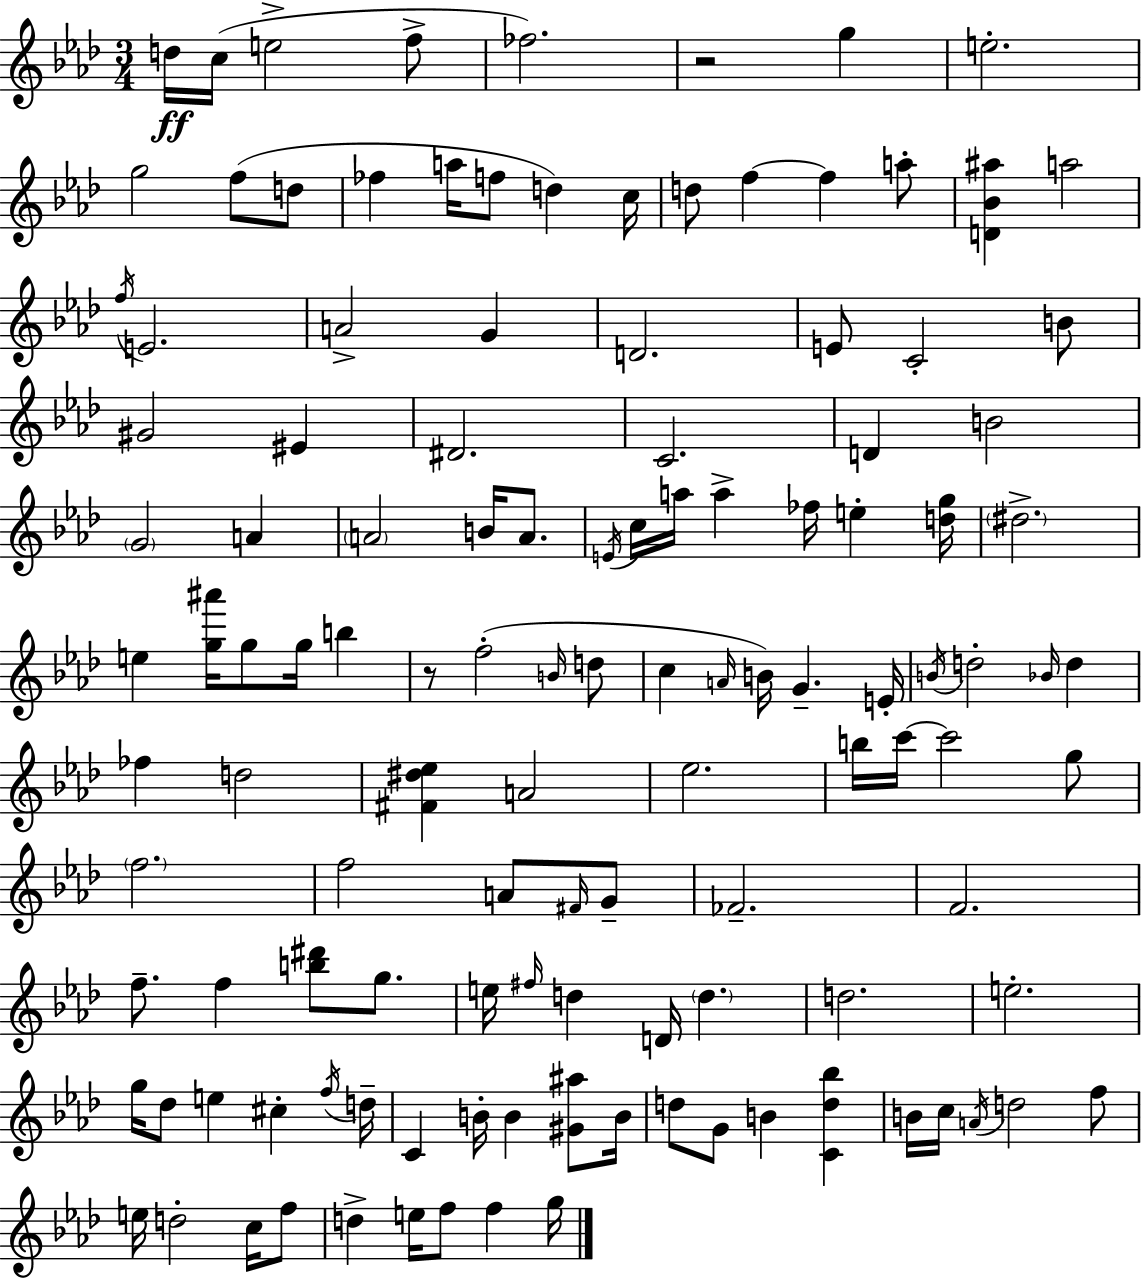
X:1
T:
M:3/4
L:1/8
K:Fm
!ff!=d/2 (c/2 !accent!=e4 !accent!f | _f6) | z4 g2 | .=e6 |
g4 (f =d | _f2 =a/2 =f =d2) c/2 | =d f2- f2 .=a | [=DB^a]2 =a4 |
{/f/2} =E6 | !accent!=A4 G2 | =D6 | =E .C4 =B |
^G4 ^E2 | ^D6 | C6 | =D2 =B4 |
G4 =A2 | =A4 =B/2 =A3/2 | {/=E/2} c/2 =a/2 !accent!=a2 _f/2 .=e2 [=dg]/2 | !accent!^d6 |
=e2 [g^a']/2 g g/2 =b2 | z (.f4 {=B/2} =d | c2 {=A/2} =B/2) !tenuto!G3 .=E/2 | {/=B/2} .=d4 {_B/2} =d2 |
_f2 =d4 | [^F^de]2 =A4 | e6 | =b/2 c'/2- c'4 g |
f6 | f4 =A {^F/2} !tenuto!G | !tenuto!_F6 | F6 |
!tenuto!f3/2 f2 [=b^d'] g3/2 | =e/2 {^f/2} =d2 =D/2 =d3 | =d6 | .=e6 |
g/2 d =e2 .^c2 {/f/2} !tenuto!=d/2 | C2 .=B/2 =B2 [^G^a] =B/2 | =d G =B2 [C=d_b]2 | =B/2 c/2 {/=A/2} =d4 f |
=e/2 .=d4 c/2 f | !accent!=d2 =e/2 f f2 g/2 |]